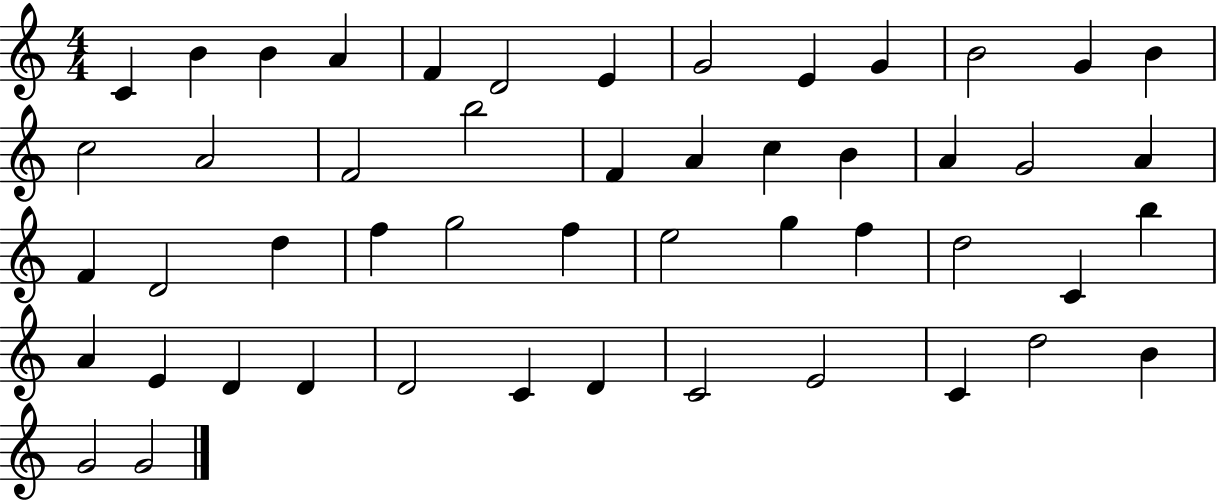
{
  \clef treble
  \numericTimeSignature
  \time 4/4
  \key c \major
  c'4 b'4 b'4 a'4 | f'4 d'2 e'4 | g'2 e'4 g'4 | b'2 g'4 b'4 | \break c''2 a'2 | f'2 b''2 | f'4 a'4 c''4 b'4 | a'4 g'2 a'4 | \break f'4 d'2 d''4 | f''4 g''2 f''4 | e''2 g''4 f''4 | d''2 c'4 b''4 | \break a'4 e'4 d'4 d'4 | d'2 c'4 d'4 | c'2 e'2 | c'4 d''2 b'4 | \break g'2 g'2 | \bar "|."
}